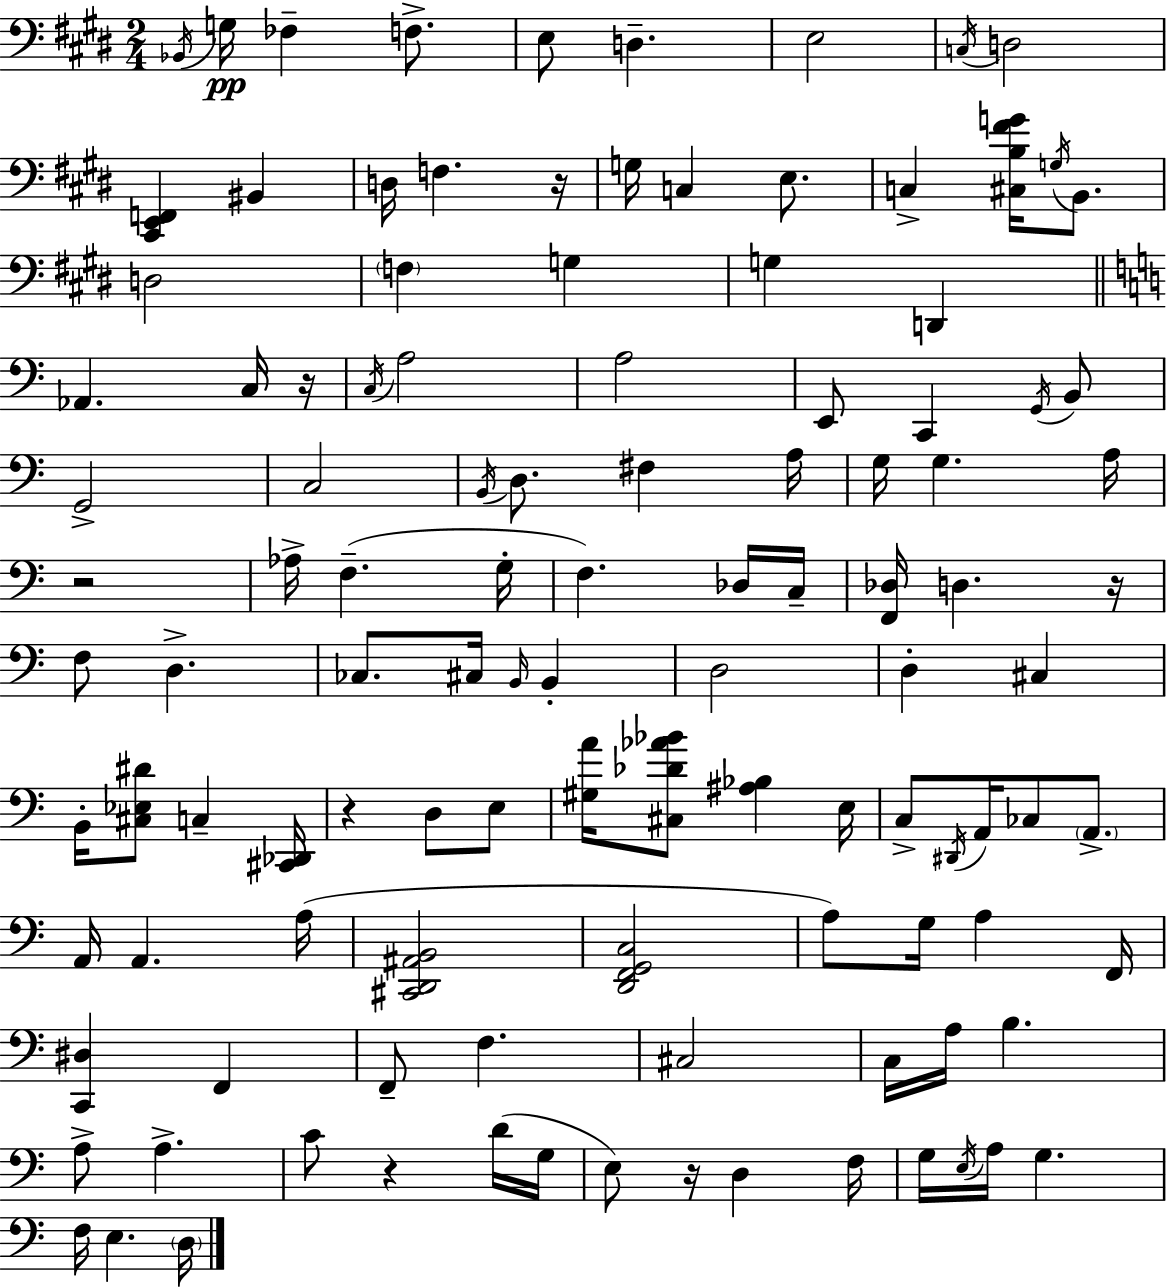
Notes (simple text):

{Bb2/s} G3/s Fb3/q F3/e. E3/e D3/q. E3/h {C3/s} D3/h [C#2,E2,F2]/q B#2/q D3/s F3/q. R/s G3/s C3/q E3/e. C3/q [C#3,B3,F#4,G4]/s {G3/s} B2/e. D3/h F3/q G3/q G3/q D2/q Ab2/q. C3/s R/s {C3/s} A3/h A3/h E2/e C2/q {G2/s} B2/e G2/h C3/h {B2/s} D3/e. F#3/q A3/s G3/s G3/q. A3/s R/h Ab3/s F3/q. G3/s F3/q. Db3/s C3/s [F2,Db3]/s D3/q. R/s F3/e D3/q. Cb3/e. C#3/s {B2/s} B2/q D3/h D3/q C#3/q B2/s [C#3,Eb3,D#4]/e C3/q [C#2,Db2]/s R/q D3/e E3/e [G#3,A4]/s [C#3,Db4,Ab4,Bb4]/e [A#3,Bb3]/q E3/s C3/e {D#2/s} A2/s Cb3/e A2/e. A2/s A2/q. A3/s [C#2,D2,A#2,B2]/h [D2,F2,G2,C3]/h A3/e G3/s A3/q F2/s [C2,D#3]/q F2/q F2/e F3/q. C#3/h C3/s A3/s B3/q. A3/e A3/q. C4/e R/q D4/s G3/s E3/e R/s D3/q F3/s G3/s {E3/s} A3/s G3/q. F3/s E3/q. D3/s